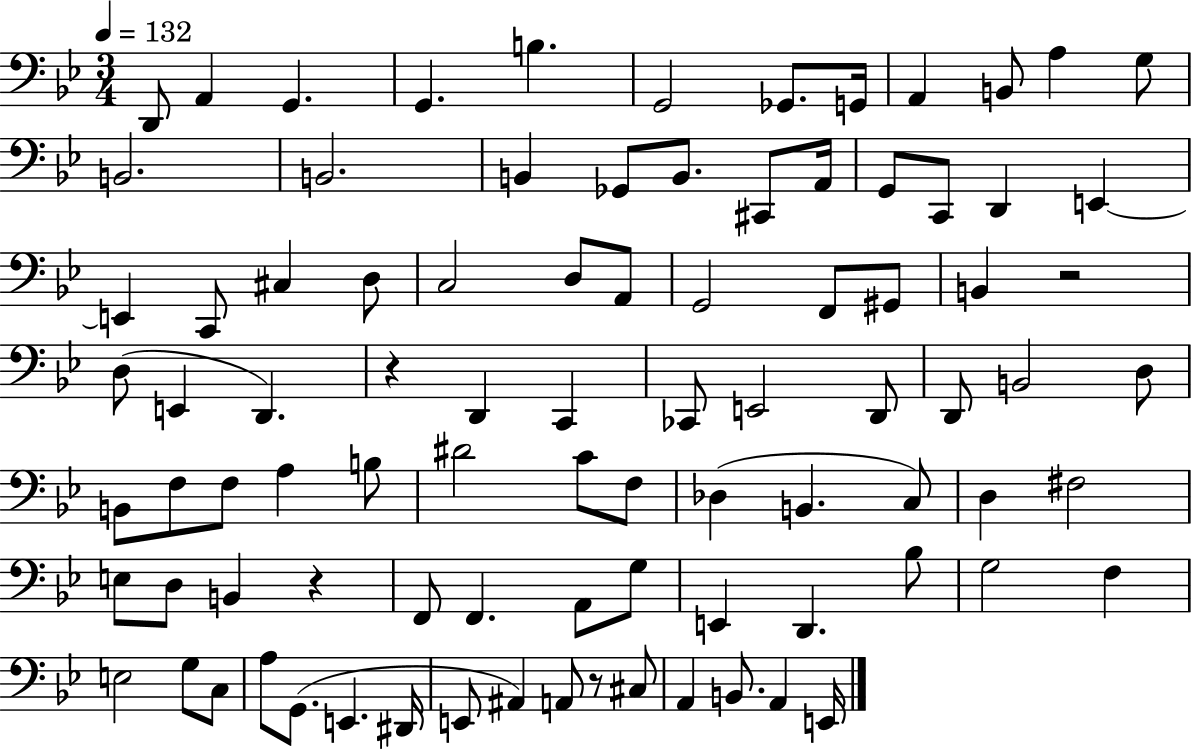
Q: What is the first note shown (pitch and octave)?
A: D2